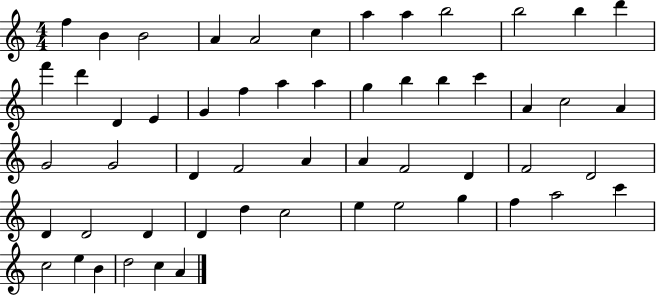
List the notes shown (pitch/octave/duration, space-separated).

F5/q B4/q B4/h A4/q A4/h C5/q A5/q A5/q B5/h B5/h B5/q D6/q F6/q D6/q D4/q E4/q G4/q F5/q A5/q A5/q G5/q B5/q B5/q C6/q A4/q C5/h A4/q G4/h G4/h D4/q F4/h A4/q A4/q F4/h D4/q F4/h D4/h D4/q D4/h D4/q D4/q D5/q C5/h E5/q E5/h G5/q F5/q A5/h C6/q C5/h E5/q B4/q D5/h C5/q A4/q